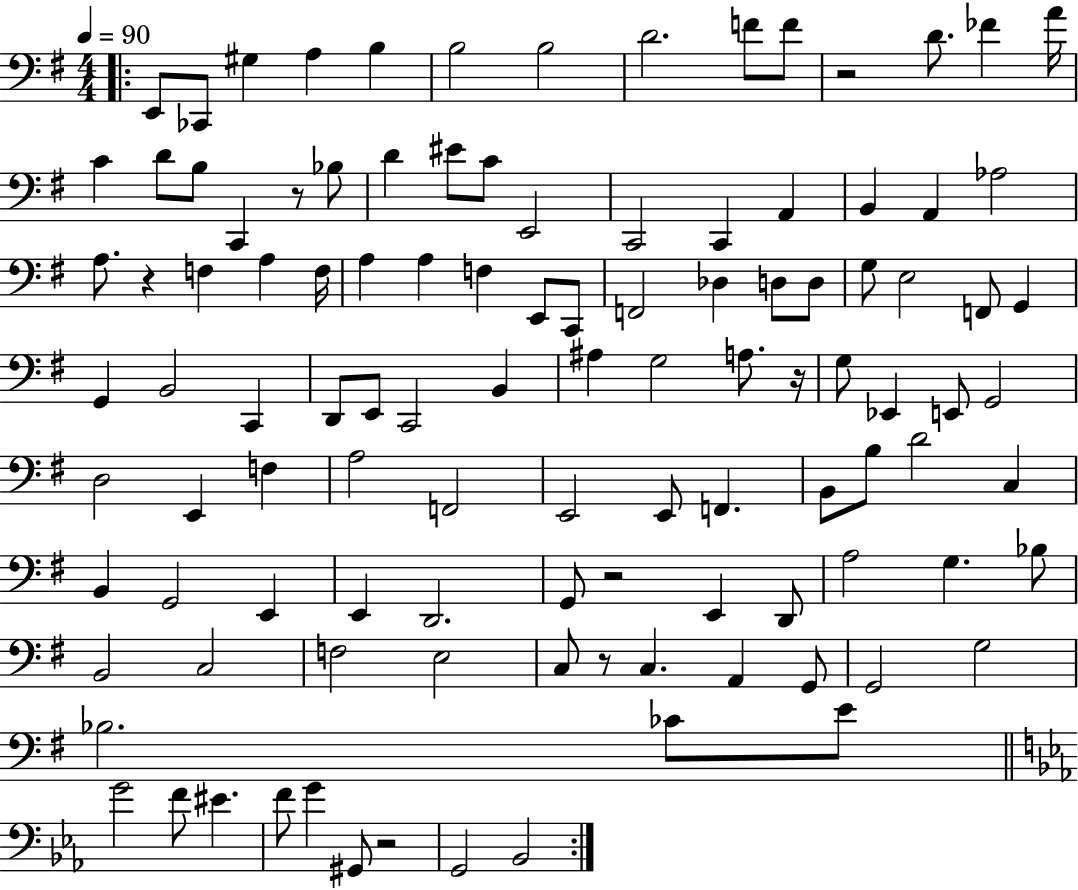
{
  \clef bass
  \numericTimeSignature
  \time 4/4
  \key g \major
  \tempo 4 = 90
  \repeat volta 2 { \bar ".|:" e,8 ces,8 gis4 a4 b4 | b2 b2 | d'2. f'8 f'8 | r2 d'8. fes'4 a'16 | \break c'4 d'8 b8 c,4 r8 bes8 | d'4 eis'8 c'8 e,2 | c,2 c,4 a,4 | b,4 a,4 aes2 | \break a8. r4 f4 a4 f16 | a4 a4 f4 e,8 c,8 | f,2 des4 d8 d8 | g8 e2 f,8 g,4 | \break g,4 b,2 c,4 | d,8 e,8 c,2 b,4 | ais4 g2 a8. r16 | g8 ees,4 e,8 g,2 | \break d2 e,4 f4 | a2 f,2 | e,2 e,8 f,4. | b,8 b8 d'2 c4 | \break b,4 g,2 e,4 | e,4 d,2. | g,8 r2 e,4 d,8 | a2 g4. bes8 | \break b,2 c2 | f2 e2 | c8 r8 c4. a,4 g,8 | g,2 g2 | \break bes2. ces'8 e'8 | \bar "||" \break \key c \minor g'2 f'8 eis'4. | f'8 g'4 gis,8 r2 | g,2 bes,2 | }
}